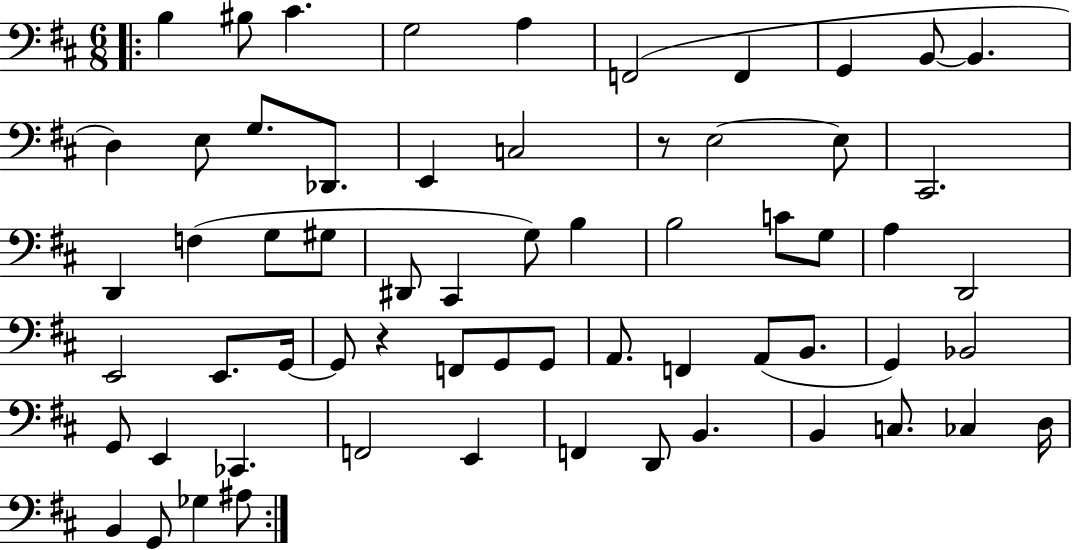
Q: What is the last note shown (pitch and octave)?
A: A#3